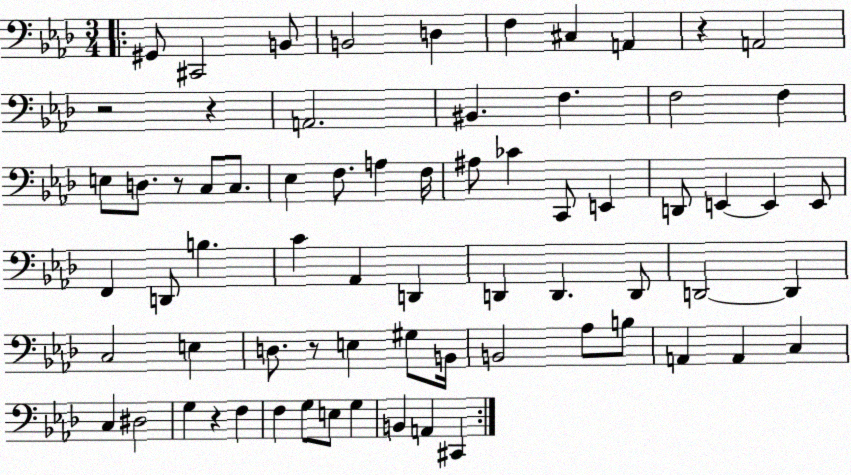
X:1
T:
M:3/4
L:1/8
K:Ab clef=bass
|: ^G,, ^C,,4 =B,, | =B,,4 =D,2 | F,2 ^C,2 =A,,2 | z2 =A,,4 |
z4 z2 | =A,,6 | ^B,,3 F,3 | F,4 F,2 |
=E, =D,3/2 z C, C,3/2 | E,2 F,3/2 =A,2 F,/2 | ^A, _C2 =C,, =E,,2 | =D,, =E,,2- =E,,2 =E,, |
F,,2 =D,, =B,3 | C2 A,,2 =D,,2 | =D,,2 =D,,3 =D,, | =D,,4- =D,,2 |
C,4 =E,2 | =D,3/2 z =E,2 ^G, =B,,/2 | =B,,4 A, =B, | =A,,2 =A,,2 C,2 |
C,2 ^D,4 | G,2 z2 F,2 | F,2 G, =E, G,2 | =B,,2 =A,,2 ^C,,2 :|